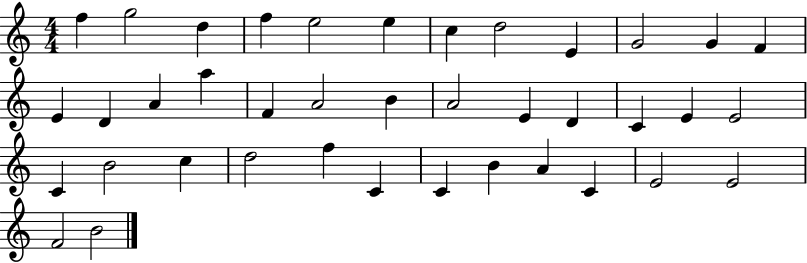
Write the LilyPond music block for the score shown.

{
  \clef treble
  \numericTimeSignature
  \time 4/4
  \key c \major
  f''4 g''2 d''4 | f''4 e''2 e''4 | c''4 d''2 e'4 | g'2 g'4 f'4 | \break e'4 d'4 a'4 a''4 | f'4 a'2 b'4 | a'2 e'4 d'4 | c'4 e'4 e'2 | \break c'4 b'2 c''4 | d''2 f''4 c'4 | c'4 b'4 a'4 c'4 | e'2 e'2 | \break f'2 b'2 | \bar "|."
}